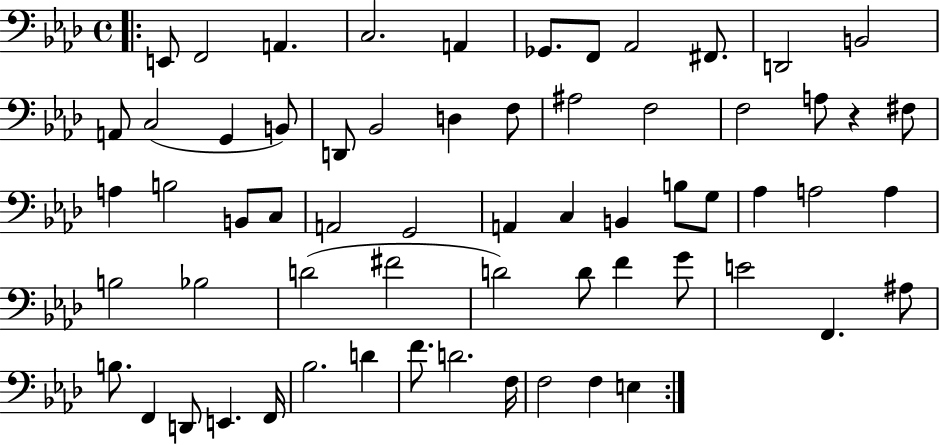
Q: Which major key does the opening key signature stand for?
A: Ab major